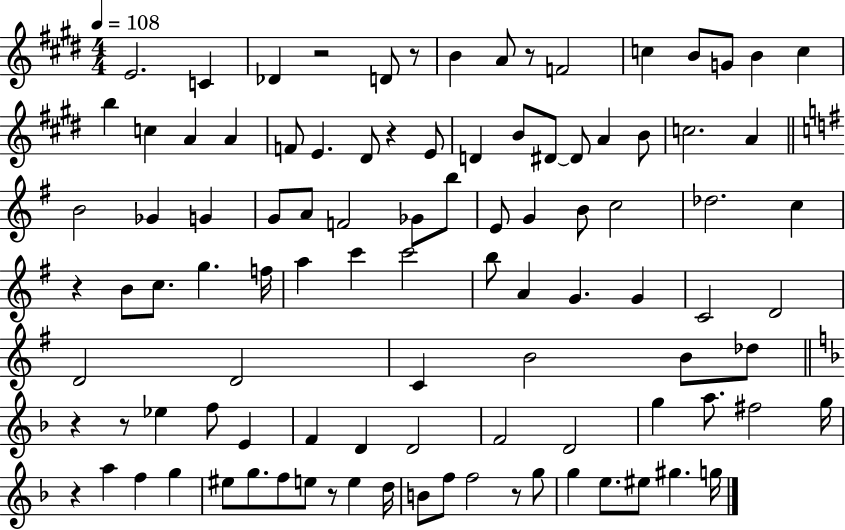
X:1
T:
M:4/4
L:1/8
Q:1/4=108
K:E
E6 =C2 | _D2 z4 =D z | B2 A z =F4 | =c2 B =G B2 =c2 |
b2 =c2 A2 A2 | =F E3 D z2 E | =D2 B ^D- ^D A2 B | =c6 A2 ||
K:Em
B4 _G2 =G2 | G A =F4 _G b | E G2 B c4 | _d6 c2 |
z2 B c3/2 g3 =f/2 | a2 c'2 c'4 | b A2 G3 G2 | C4 D4 |
D4 D4 | C2 B4 B _d ||
K:F
z2 z _e2 f =E2 | F2 D2 D4 | F4 D4 | g2 a3/2 ^f4 g/2 |
z2 a2 f2 g2 | ^e g3/2 f =e z =e2 d/2 | =B f f4 z g | g2 e3/2 ^e ^g3 =g/2 |]